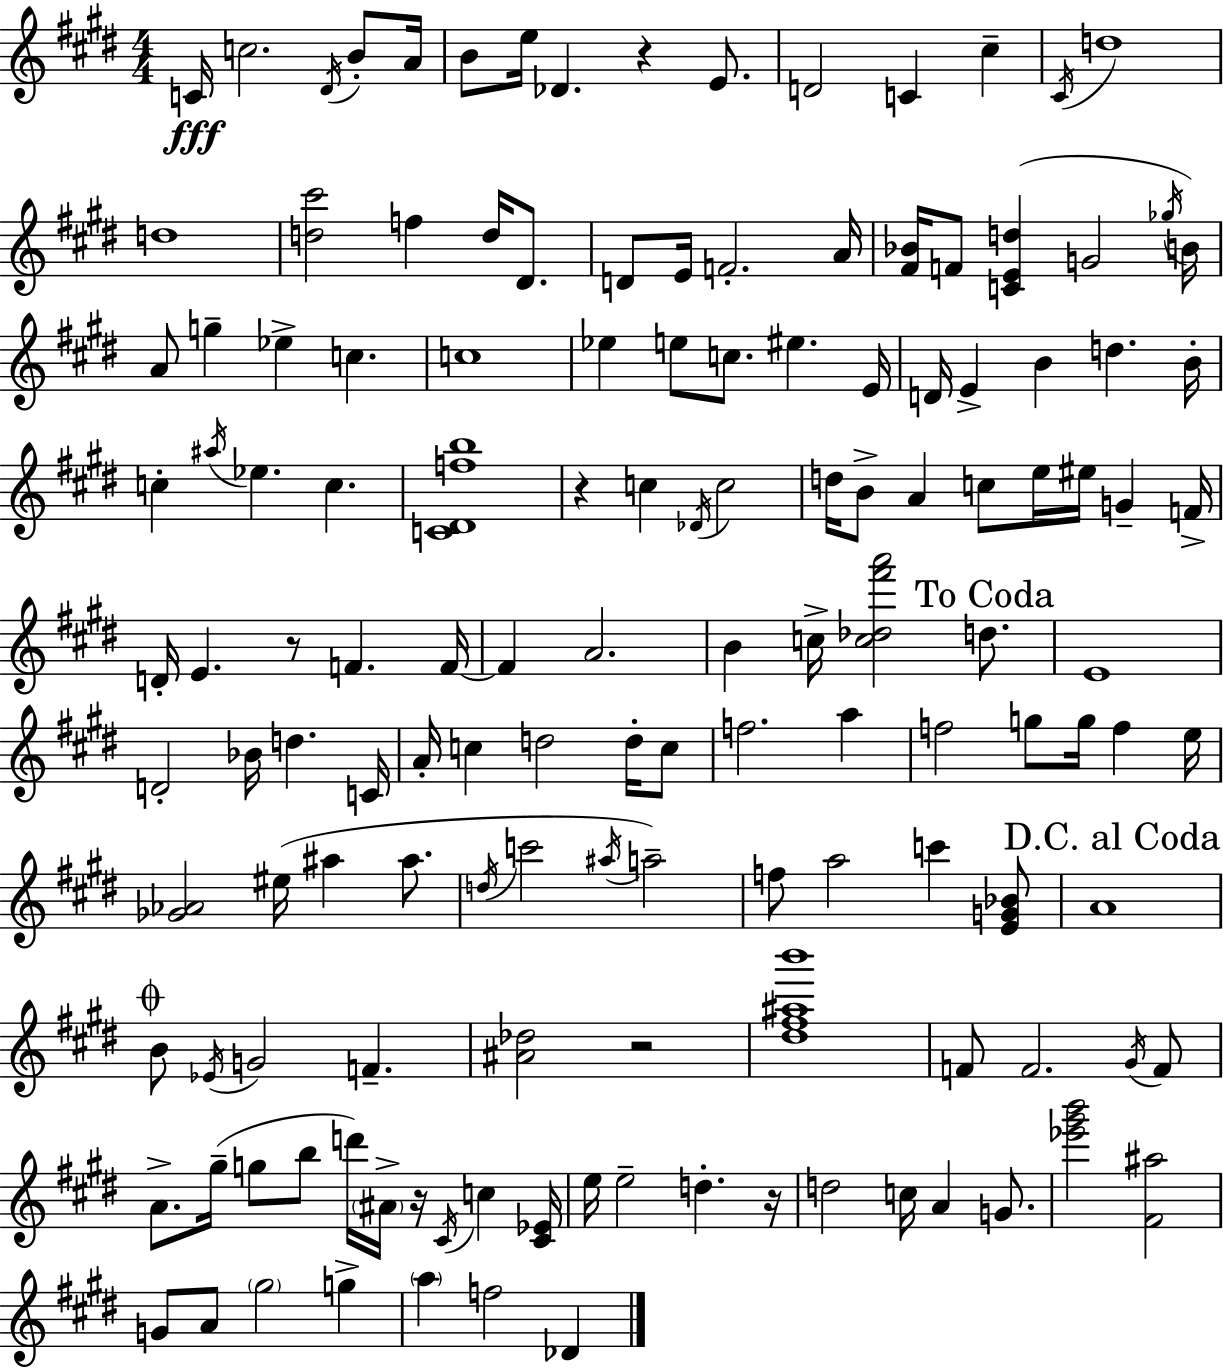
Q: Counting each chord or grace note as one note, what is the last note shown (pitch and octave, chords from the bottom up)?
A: Db4